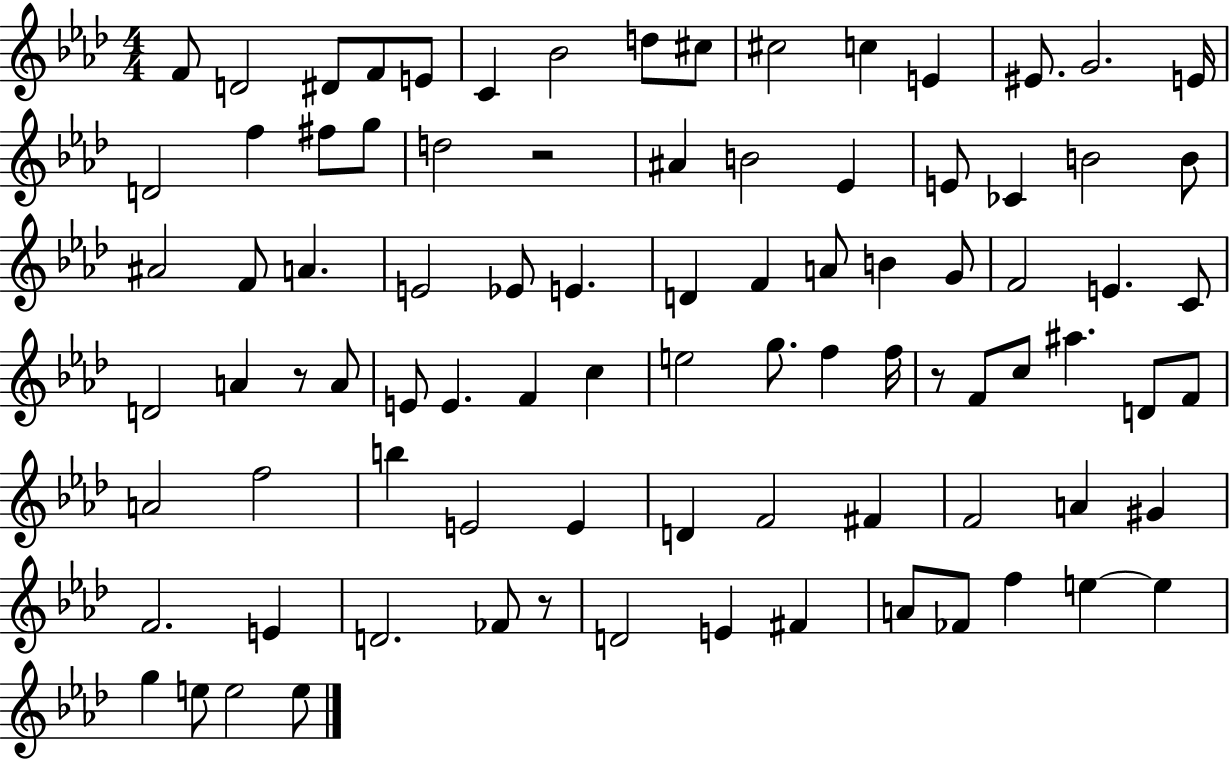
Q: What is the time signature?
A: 4/4